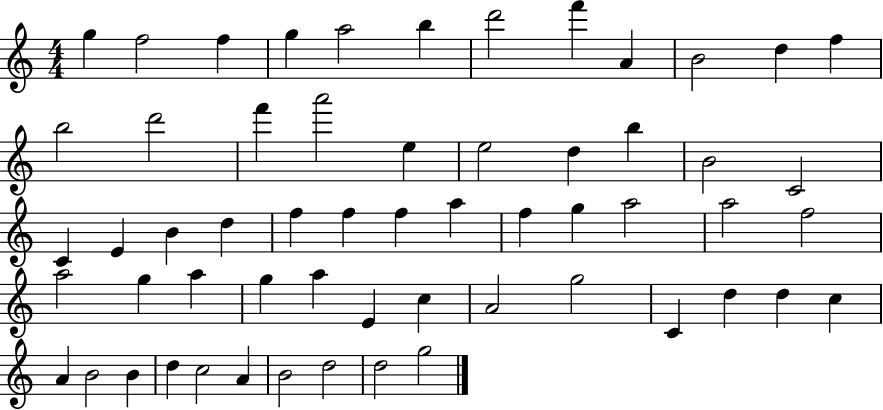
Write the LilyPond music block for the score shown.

{
  \clef treble
  \numericTimeSignature
  \time 4/4
  \key c \major
  g''4 f''2 f''4 | g''4 a''2 b''4 | d'''2 f'''4 a'4 | b'2 d''4 f''4 | \break b''2 d'''2 | f'''4 a'''2 e''4 | e''2 d''4 b''4 | b'2 c'2 | \break c'4 e'4 b'4 d''4 | f''4 f''4 f''4 a''4 | f''4 g''4 a''2 | a''2 f''2 | \break a''2 g''4 a''4 | g''4 a''4 e'4 c''4 | a'2 g''2 | c'4 d''4 d''4 c''4 | \break a'4 b'2 b'4 | d''4 c''2 a'4 | b'2 d''2 | d''2 g''2 | \break \bar "|."
}